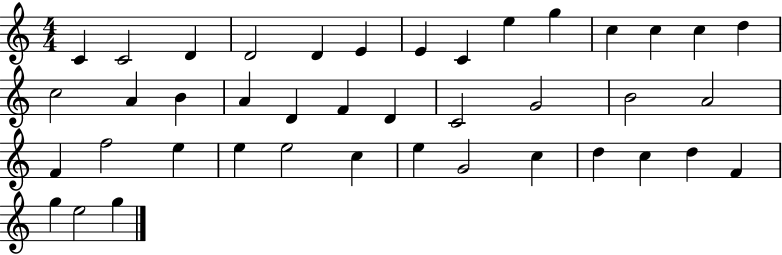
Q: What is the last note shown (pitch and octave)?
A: G5